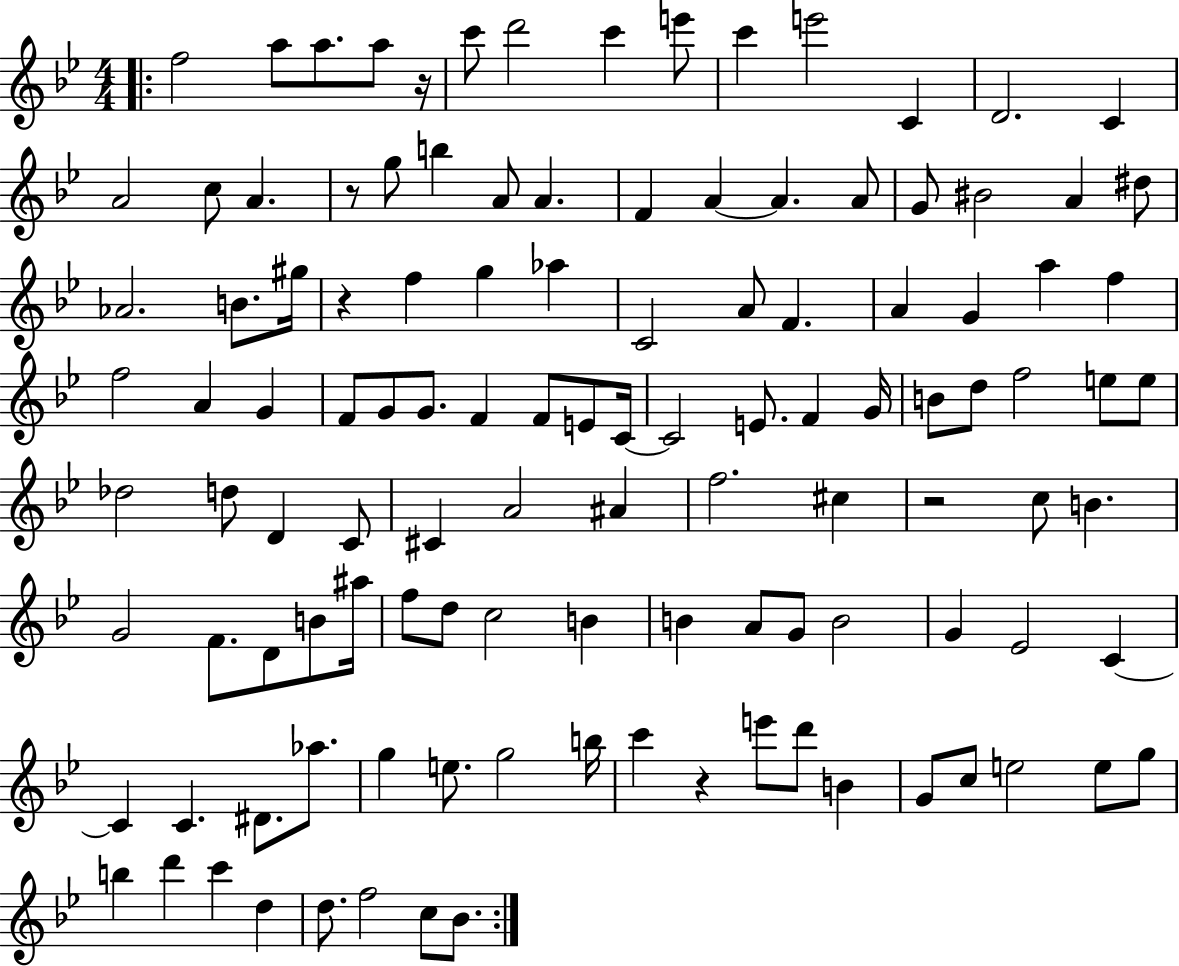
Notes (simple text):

F5/h A5/e A5/e. A5/e R/s C6/e D6/h C6/q E6/e C6/q E6/h C4/q D4/h. C4/q A4/h C5/e A4/q. R/e G5/e B5/q A4/e A4/q. F4/q A4/q A4/q. A4/e G4/e B#4/h A4/q D#5/e Ab4/h. B4/e. G#5/s R/q F5/q G5/q Ab5/q C4/h A4/e F4/q. A4/q G4/q A5/q F5/q F5/h A4/q G4/q F4/e G4/e G4/e. F4/q F4/e E4/e C4/s C4/h E4/e. F4/q G4/s B4/e D5/e F5/h E5/e E5/e Db5/h D5/e D4/q C4/e C#4/q A4/h A#4/q F5/h. C#5/q R/h C5/e B4/q. G4/h F4/e. D4/e B4/e A#5/s F5/e D5/e C5/h B4/q B4/q A4/e G4/e B4/h G4/q Eb4/h C4/q C4/q C4/q. D#4/e. Ab5/e. G5/q E5/e. G5/h B5/s C6/q R/q E6/e D6/e B4/q G4/e C5/e E5/h E5/e G5/e B5/q D6/q C6/q D5/q D5/e. F5/h C5/e Bb4/e.